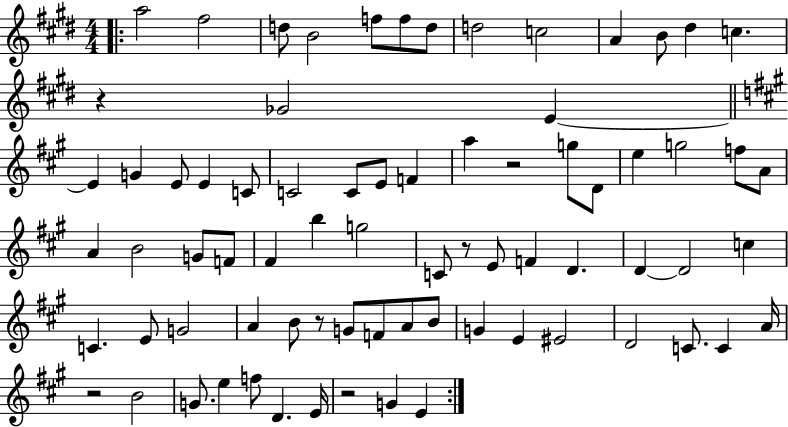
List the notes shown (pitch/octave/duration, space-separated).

A5/h F#5/h D5/e B4/h F5/e F5/e D5/e D5/h C5/h A4/q B4/e D#5/q C5/q. R/q Gb4/h E4/q E4/q G4/q E4/e E4/q C4/e C4/h C4/e E4/e F4/q A5/q R/h G5/e D4/e E5/q G5/h F5/e A4/e A4/q B4/h G4/e F4/e F#4/q B5/q G5/h C4/e R/e E4/e F4/q D4/q. D4/q D4/h C5/q C4/q. E4/e G4/h A4/q B4/e R/e G4/e F4/e A4/e B4/e G4/q E4/q E#4/h D4/h C4/e. C4/q A4/s R/h B4/h G4/e. E5/q F5/e D4/q. E4/s R/h G4/q E4/q